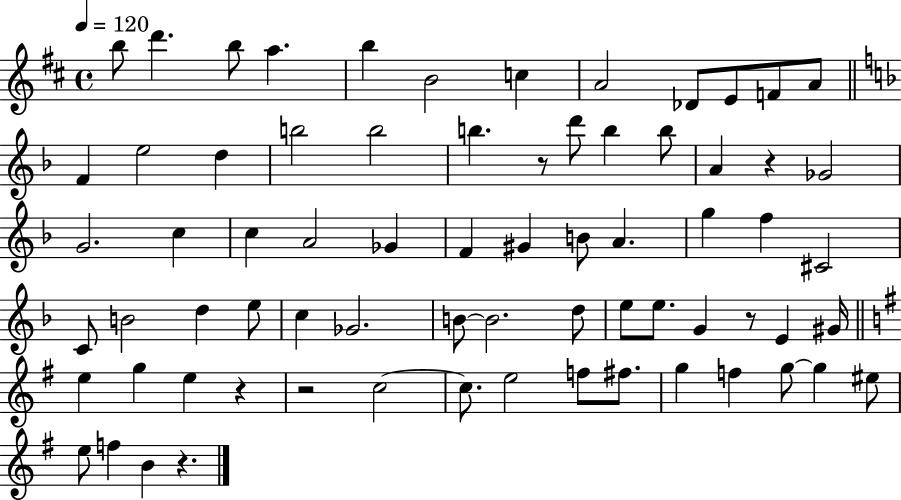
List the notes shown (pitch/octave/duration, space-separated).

B5/e D6/q. B5/e A5/q. B5/q B4/h C5/q A4/h Db4/e E4/e F4/e A4/e F4/q E5/h D5/q B5/h B5/h B5/q. R/e D6/e B5/q B5/e A4/q R/q Gb4/h G4/h. C5/q C5/q A4/h Gb4/q F4/q G#4/q B4/e A4/q. G5/q F5/q C#4/h C4/e B4/h D5/q E5/e C5/q Gb4/h. B4/e B4/h. D5/e E5/e E5/e. G4/q R/e E4/q G#4/s E5/q G5/q E5/q R/q R/h C5/h C5/e. E5/h F5/e F#5/e. G5/q F5/q G5/e G5/q E#5/e E5/e F5/q B4/q R/q.